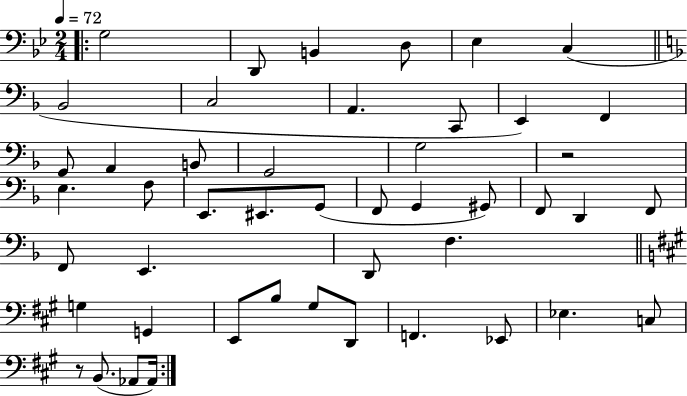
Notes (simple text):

G3/h D2/e B2/q D3/e Eb3/q C3/q Bb2/h C3/h A2/q. C2/e E2/q F2/q G2/e A2/q B2/e G2/h G3/h R/h E3/q. F3/e E2/e. E#2/e. G2/e F2/e G2/q G#2/e F2/e D2/q F2/e F2/e E2/q. D2/e F3/q. G3/q G2/q E2/e B3/e G#3/e D2/e F2/q. Eb2/e Eb3/q. C3/e R/e B2/e. Ab2/e Ab2/s